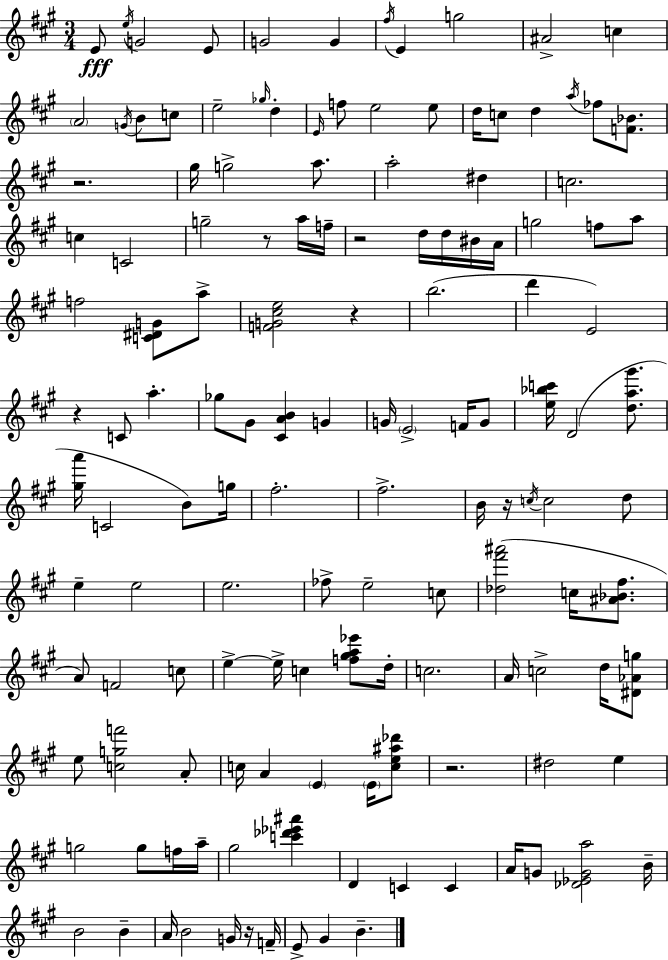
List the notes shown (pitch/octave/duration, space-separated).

E4/e {E5/s} G4/h E4/e G4/h G4/q {F#5/s} E4/q G5/h A#4/h C5/q A4/h {G4/s} B4/e C5/e E5/h {Gb5/s} D5/q {E4/s} F5/e E5/h E5/e D5/s C5/e D5/q {A5/s} Fb5/e [F4,Bb4]/e. R/h. G#5/s G5/h A5/e. A5/h D#5/q C5/h. C5/q C4/h G5/h R/e A5/s F5/s R/h D5/s D5/s B#4/s A4/s G5/h F5/e A5/e F5/h [C4,D#4,G4]/e A5/e [F4,G4,C#5,E5]/h R/q B5/h. D6/q E4/h R/q C4/e A5/q. Gb5/e G#4/e [C#4,A4,B4]/q G4/q G4/s E4/h F4/s G4/e [E5,Bb5,C6]/s D4/h [D5,A5,G#6]/e. [G#5,A6]/s C4/h B4/e G5/s F#5/h. F#5/h. B4/s R/s {C5/s} C5/h D5/e E5/q E5/h E5/h. Fb5/e E5/h C5/e [Db5,F#6,A#6]/h C5/s [A#4,Bb4,F#5]/e. A4/e F4/h C5/e E5/q E5/s C5/q [F5,G#5,A5,Eb6]/e D5/s C5/h. A4/s C5/h D5/s [D#4,Ab4,G5]/e E5/e [C5,G5,F6]/h A4/e C5/s A4/q E4/q E4/s [C5,E5,A#5,Db6]/e R/h. D#5/h E5/q G5/h G5/e F5/s A5/s G#5/h [C6,Db6,Eb6,A#6]/q D4/q C4/q C4/q A4/s G4/e [Db4,Eb4,G4,A5]/h B4/s B4/h B4/q A4/s B4/h G4/s R/s F4/s E4/e G#4/q B4/q.